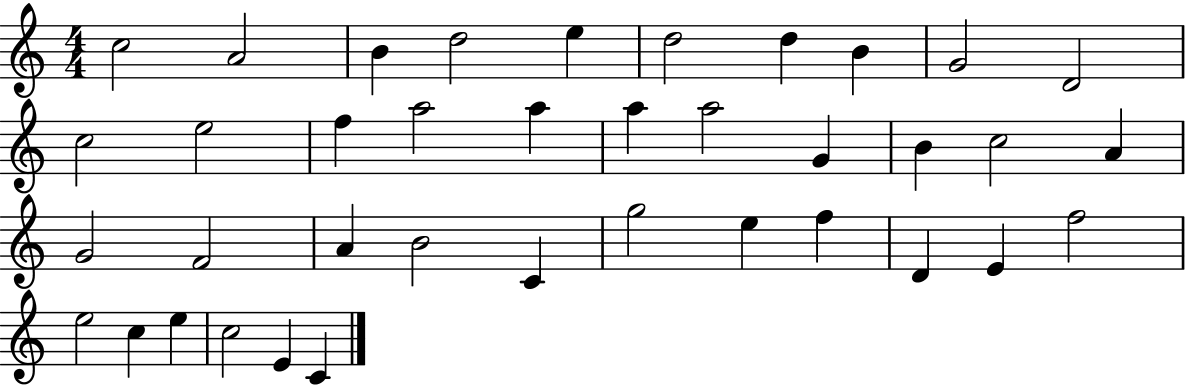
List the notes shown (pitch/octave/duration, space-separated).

C5/h A4/h B4/q D5/h E5/q D5/h D5/q B4/q G4/h D4/h C5/h E5/h F5/q A5/h A5/q A5/q A5/h G4/q B4/q C5/h A4/q G4/h F4/h A4/q B4/h C4/q G5/h E5/q F5/q D4/q E4/q F5/h E5/h C5/q E5/q C5/h E4/q C4/q